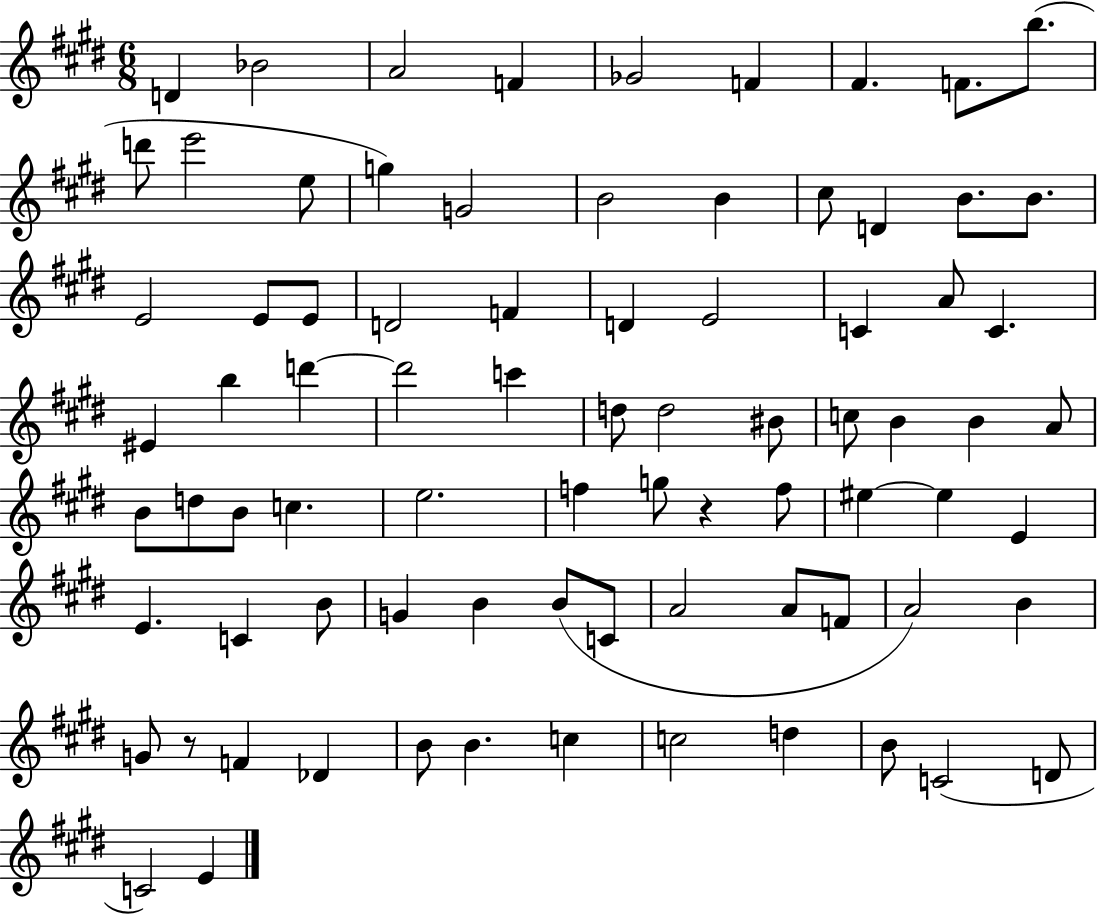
{
  \clef treble
  \numericTimeSignature
  \time 6/8
  \key e \major
  d'4 bes'2 | a'2 f'4 | ges'2 f'4 | fis'4. f'8. b''8.( | \break d'''8 e'''2 e''8 | g''4) g'2 | b'2 b'4 | cis''8 d'4 b'8. b'8. | \break e'2 e'8 e'8 | d'2 f'4 | d'4 e'2 | c'4 a'8 c'4. | \break eis'4 b''4 d'''4~ | d'''2 c'''4 | d''8 d''2 bis'8 | c''8 b'4 b'4 a'8 | \break b'8 d''8 b'8 c''4. | e''2. | f''4 g''8 r4 f''8 | eis''4~ eis''4 e'4 | \break e'4. c'4 b'8 | g'4 b'4 b'8( c'8 | a'2 a'8 f'8 | a'2) b'4 | \break g'8 r8 f'4 des'4 | b'8 b'4. c''4 | c''2 d''4 | b'8 c'2( d'8 | \break c'2) e'4 | \bar "|."
}